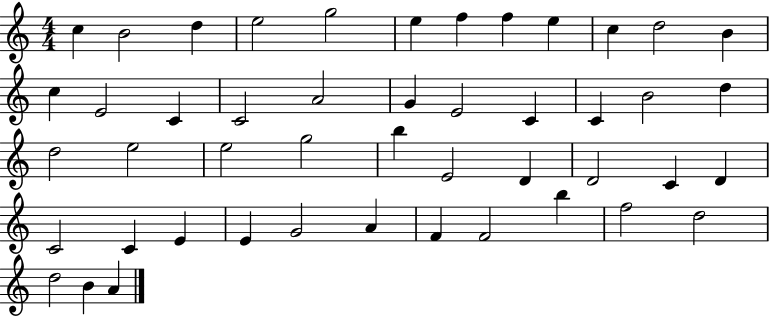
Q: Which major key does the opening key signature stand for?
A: C major